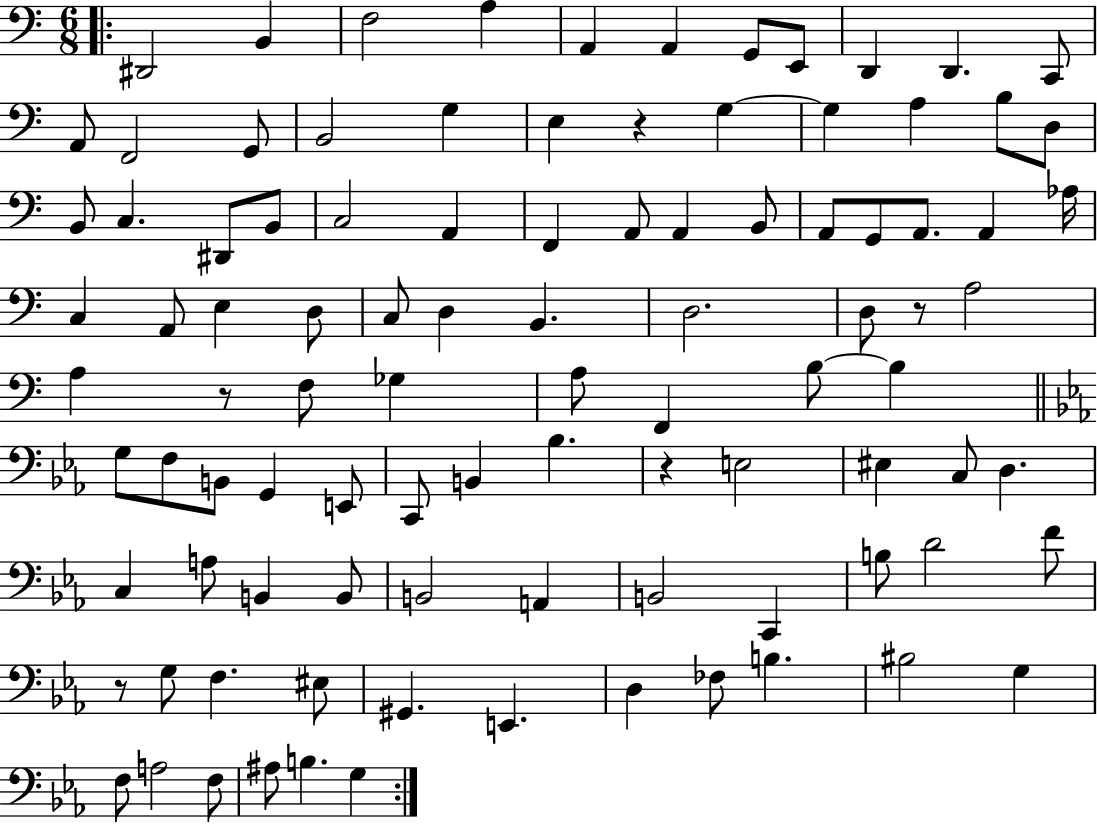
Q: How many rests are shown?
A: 5